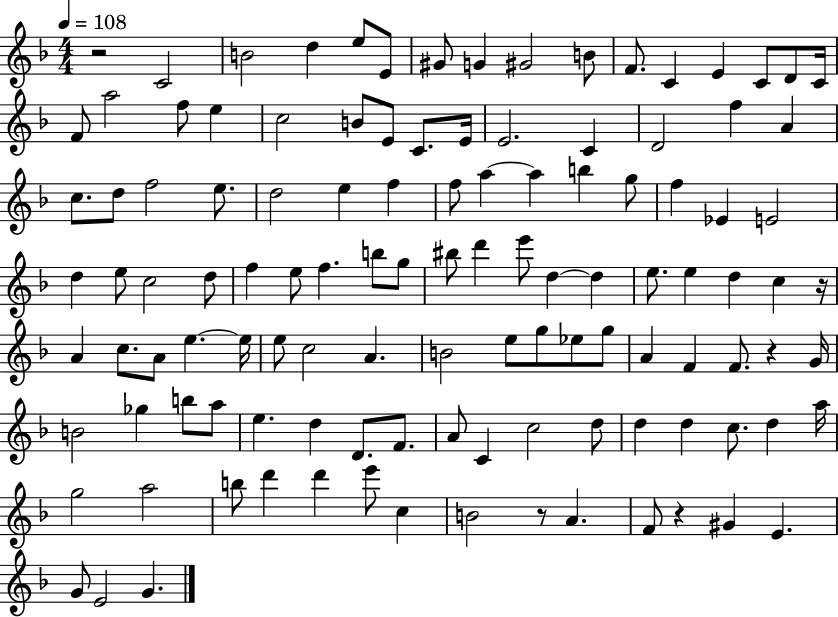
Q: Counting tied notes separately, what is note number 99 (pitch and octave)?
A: B5